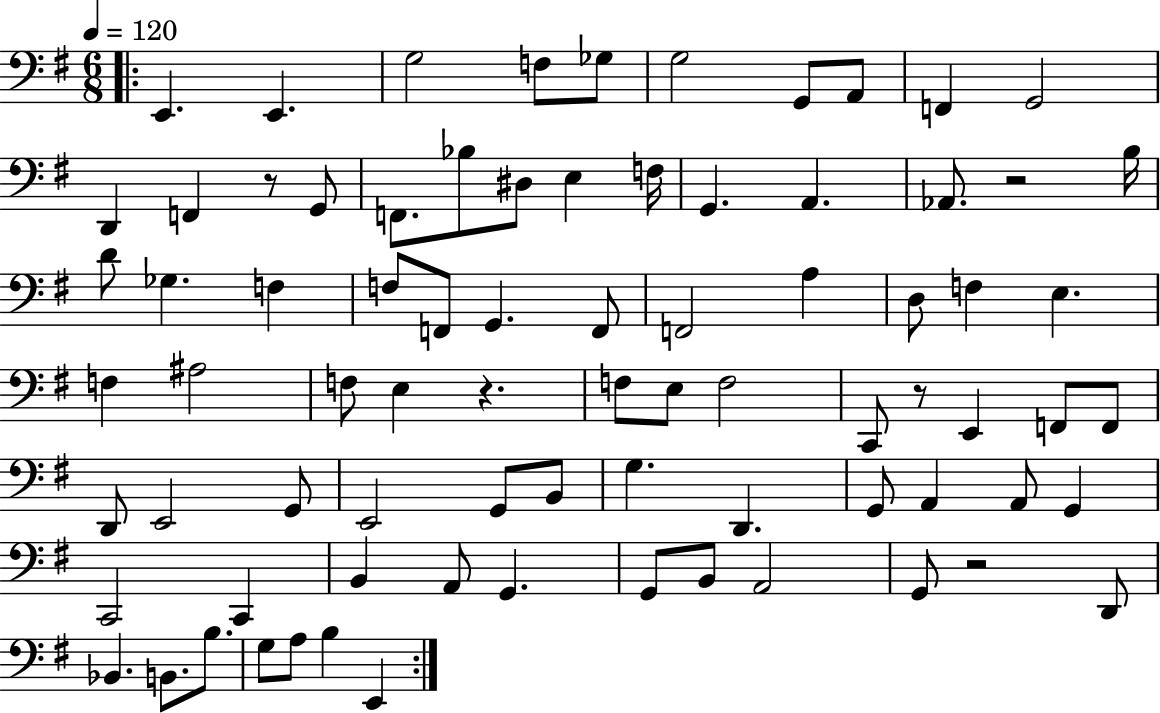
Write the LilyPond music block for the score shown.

{
  \clef bass
  \numericTimeSignature
  \time 6/8
  \key g \major
  \tempo 4 = 120
  \repeat volta 2 { \bar ".|:" e,4. e,4. | g2 f8 ges8 | g2 g,8 a,8 | f,4 g,2 | \break d,4 f,4 r8 g,8 | f,8. bes8 dis8 e4 f16 | g,4. a,4. | aes,8. r2 b16 | \break d'8 ges4. f4 | f8 f,8 g,4. f,8 | f,2 a4 | d8 f4 e4. | \break f4 ais2 | f8 e4 r4. | f8 e8 f2 | c,8 r8 e,4 f,8 f,8 | \break d,8 e,2 g,8 | e,2 g,8 b,8 | g4. d,4. | g,8 a,4 a,8 g,4 | \break c,2 c,4 | b,4 a,8 g,4. | g,8 b,8 a,2 | g,8 r2 d,8 | \break bes,4. b,8. b8. | g8 a8 b4 e,4 | }
}